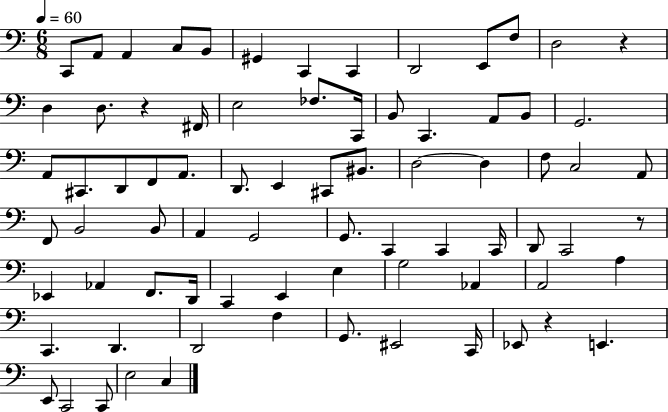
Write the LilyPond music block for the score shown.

{
  \clef bass
  \numericTimeSignature
  \time 6/8
  \key c \major
  \tempo 4 = 60
  c,8 a,8 a,4 c8 b,8 | gis,4 c,4 c,4 | d,2 e,8 f8 | d2 r4 | \break d4 d8. r4 fis,16 | e2 fes8. c,16 | b,8 c,4. a,8 b,8 | g,2. | \break a,8 cis,8. d,8 f,8 a,8. | d,8. e,4 cis,8 bis,8. | d2~ d4 | f8 c2 a,8 | \break f,8 b,2 b,8 | a,4 g,2 | g,8. c,4 c,4 c,16 | d,8 c,2 r8 | \break ees,4 aes,4 f,8. d,16 | c,4 e,4 e4 | g2 aes,4 | a,2 a4 | \break c,4. d,4. | d,2 f4 | g,8. eis,2 c,16 | ees,8 r4 e,4. | \break e,8 c,2 c,8 | e2 c4 | \bar "|."
}